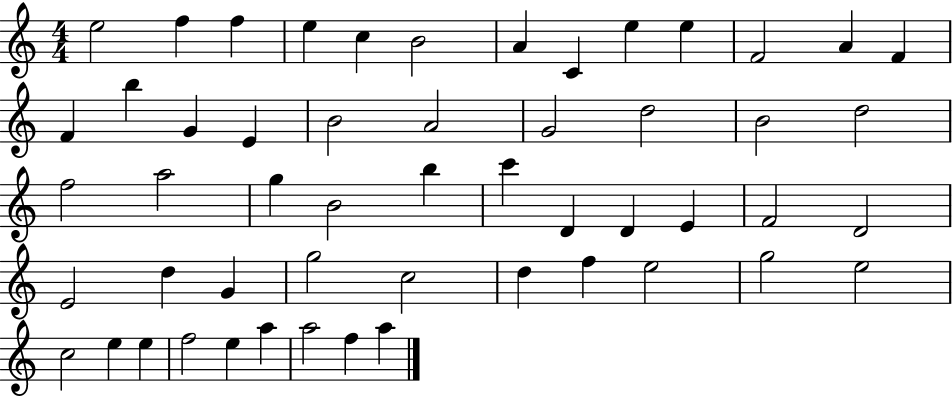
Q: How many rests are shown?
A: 0